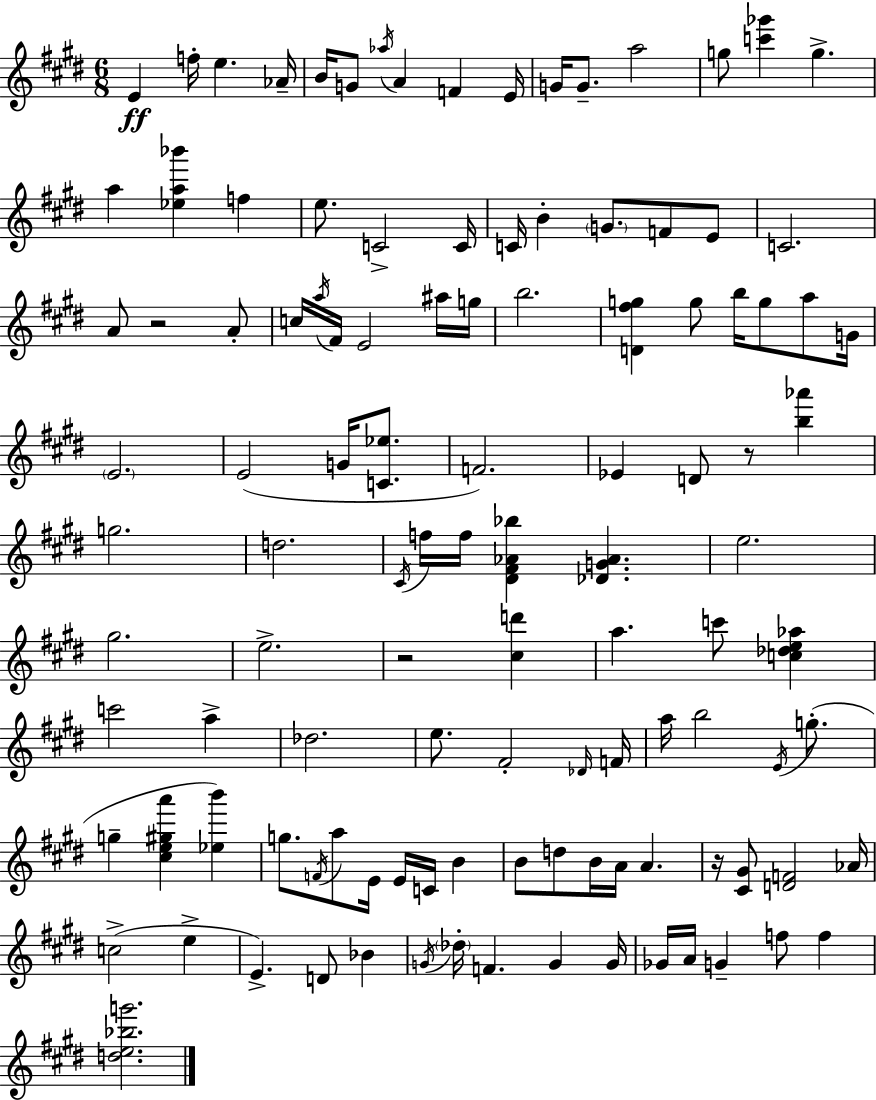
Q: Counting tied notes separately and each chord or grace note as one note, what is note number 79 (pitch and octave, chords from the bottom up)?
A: [Eb5,B6]